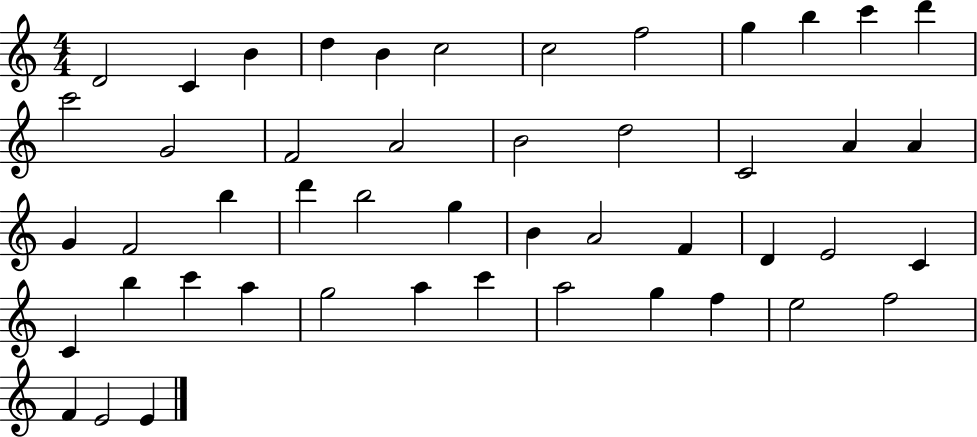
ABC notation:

X:1
T:
M:4/4
L:1/8
K:C
D4 C2 B2 | d2 B2 c4 | c4 f4 | g2 b2 c'2 d'2 |
c'4 G4 | F4 A4 | B4 d4 | C4 A2 A2 |
G2 F4 b2 | d'2 b4 g2 | B2 A4 F2 | D2 E4 C2 |
C2 b2 c'2 a2 | g4 a2 c'2 | a4 g2 f2 | e4 f4 |
F2 E4 E2 |]